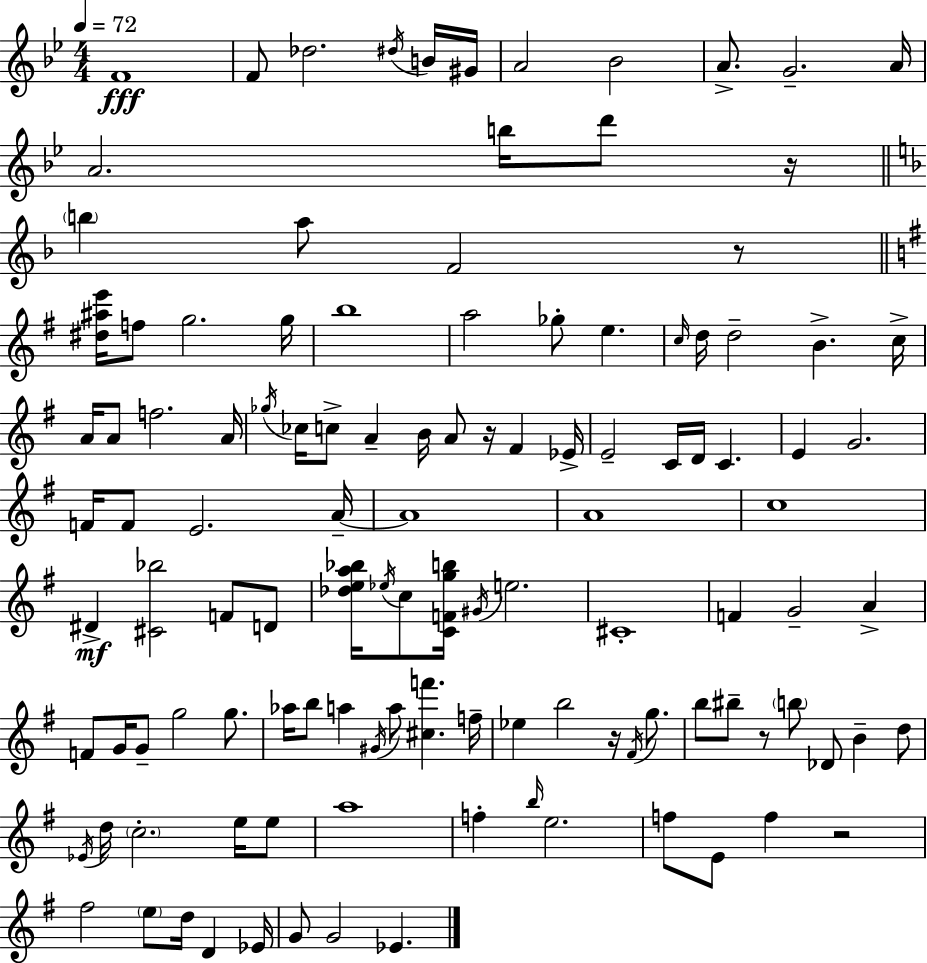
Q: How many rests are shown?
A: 6